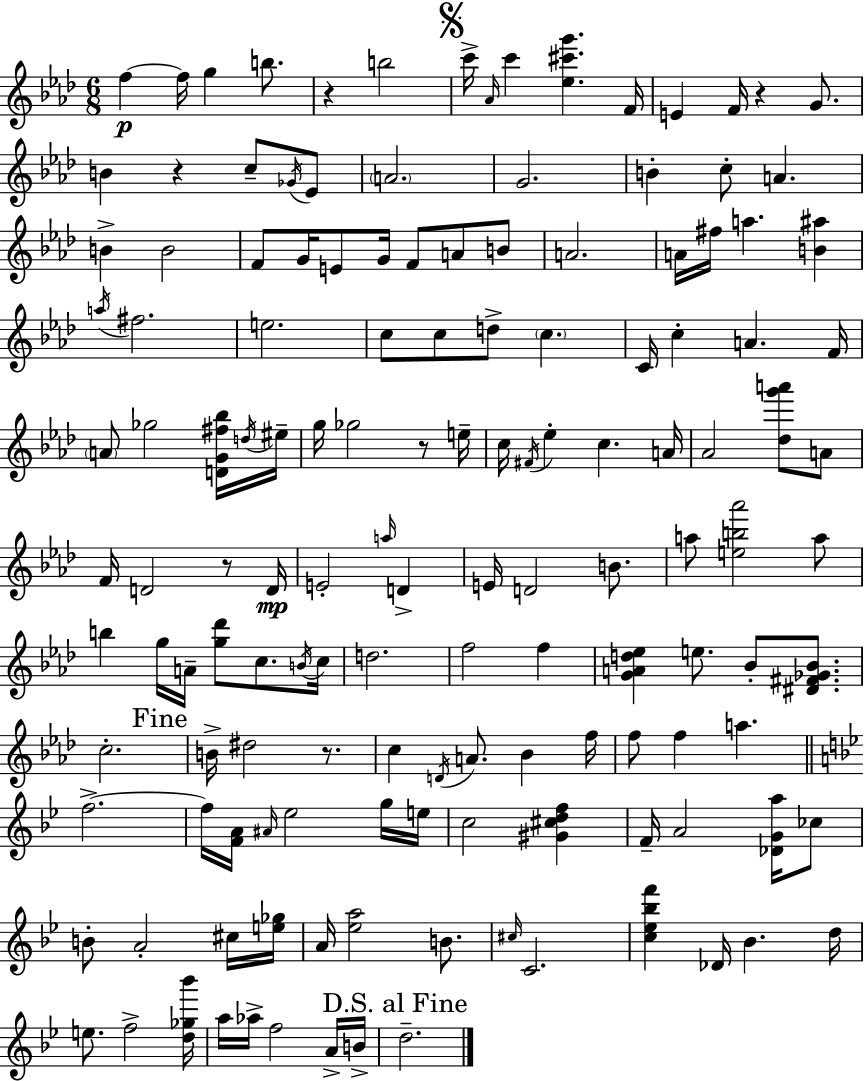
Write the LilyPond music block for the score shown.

{
  \clef treble
  \numericTimeSignature
  \time 6/8
  \key f \minor
  f''4~\p f''16 g''4 b''8. | r4 b''2 | \mark \markup { \musicglyph "scripts.segno" } c'''16-> \grace { aes'16 } c'''4 <ees'' cis''' g'''>4. f'16 | e'4 f'16 r4 g'8. | \break b'4 r4 c''8-- \acciaccatura { ges'16 } ees'8 | \parenthesize a'2. | g'2. | b'4-. c''8-. a'4. | \break b'4-> b'2 | f'8 g'16 e'8 g'16 f'8 a'8 b'8 | a'2. | a'16 fis''16 a''4. <b' ais''>4 | \break \acciaccatura { a''16 } fis''2. | e''2. | c''8 c''8 d''8-> \parenthesize c''4. | c'16 c''4-. a'4. f'16 | \break \parenthesize a'8 ges''2 <d' g' fis'' bes''>16 \acciaccatura { d''16 } eis''16-- | g''16 ges''2 r8 e''16-- | c''16 \acciaccatura { fis'16 } ees''4-. c''4. a'16 | aes'2 <des'' g''' a'''>8 a'8 | \break f'16 d'2 r8 d'16\mp | e'2-. \grace { a''16 } d'4-> | e'16 d'2 b'8. | a''8 <e'' b'' aes'''>2 a''8 | \break b''4 g''16 a'16-- <g'' des'''>8 c''8. \acciaccatura { b'16 } c''16 | d''2. | f''2 f''4 | <g' a' d'' ees''>4 e''8. bes'8-. <dis' fis' ges' bes'>8. | \break c''2.-. | \once \override Score.RehearsalMark.break-visibility = #begin-of-line-invisible \once \override Score.RehearsalMark.self-alignment-X = #RIGHT \mark "Fine" b'16-> dis''2 r8. | c''4 \acciaccatura { d'16 } a'8. bes'4 f''16 | f''8 f''4 a''4. | \break \bar "||" \break \key bes \major f''2.->~ | f''16 <f' a'>16 \grace { ais'16 } ees''2 g''16 e''16 | c''2 <gis' cis'' d'' f''>4 | f'16-- a'2 <des' g' a''>16 ces''8 | \break b'8-. a'2-. cis''16 <e'' ges''>16 | a'16 <ees'' a''>2 b'8. | \grace { cis''16 } c'2. | <c'' ees'' bes'' f'''>4 des'16 bes'4. d''16 | \break e''8. f''2-> <d'' ges'' bes'''>16 | a''16 aes''16-> f''2 a'16-> b'16-> | d''2.-- | \once \override Score.RehearsalMark.break-visibility = #begin-of-line-invisible \once \override Score.RehearsalMark.self-alignment-X = #RIGHT \mark "D.S. al Fine" \bar "|."
}